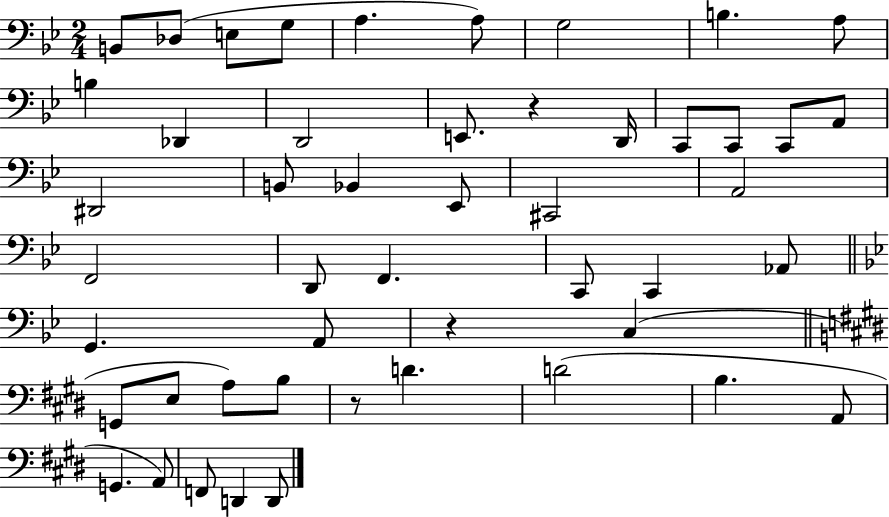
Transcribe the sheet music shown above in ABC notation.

X:1
T:
M:2/4
L:1/8
K:Bb clef=bass
=B,, (_D, =E, G, | A,3 A,) | G,4 | =B,3 A, |
=B,2 _D,,2 | D,,4 | =E,,3/2 z2 D,,/2 | C,, C,, C,, A,, |
^D,,4 | =B,, _B,,2 E,, | ^C,,4 | A,,4 |
F,,4 | D,, F,,3 | C,, C,,2 _A,, ||
K:Bb clef=bass
G,,3 A,, | z2 (C,2 ||
K:E clef=bass
=G,, E, A,) B, | z =D3 | (=D4 | B,3 A,, |
=G,,3 A,,) | =F,, =D,,2 =D,, |]